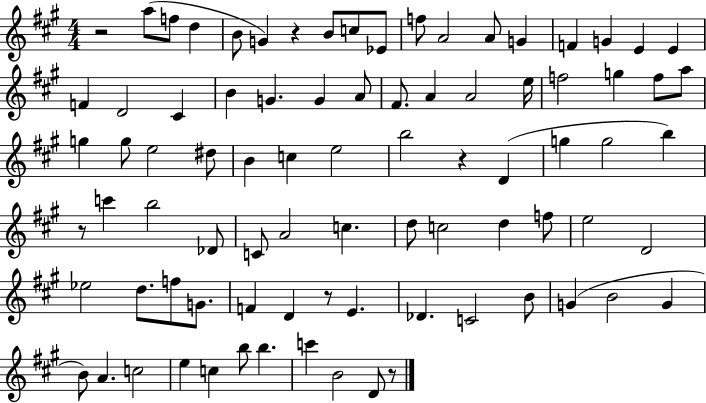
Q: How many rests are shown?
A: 6